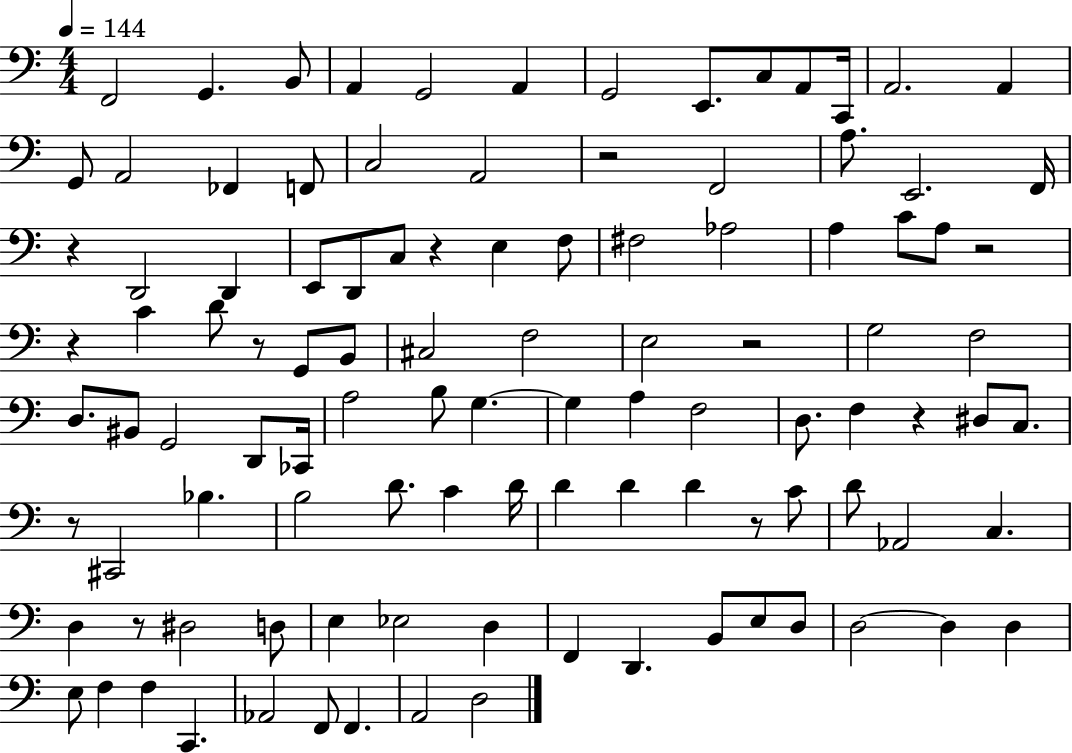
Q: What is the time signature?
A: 4/4